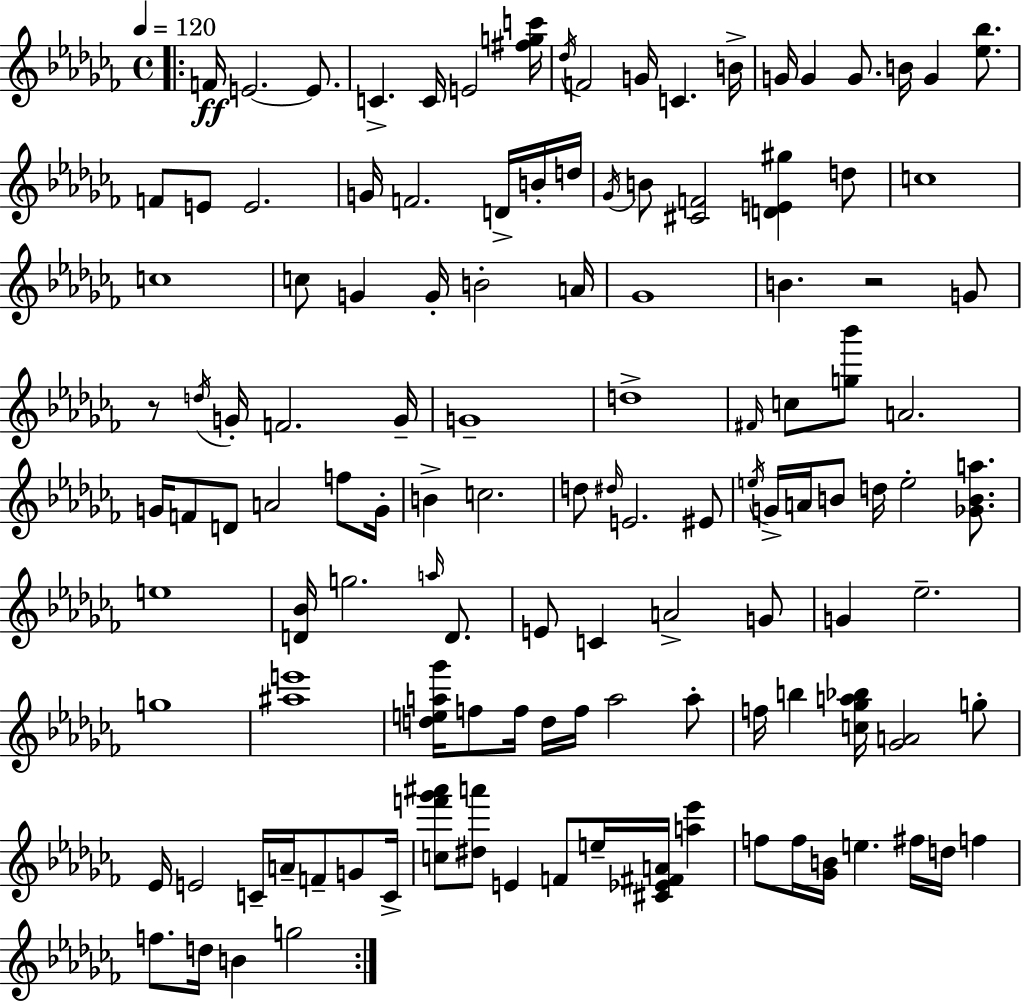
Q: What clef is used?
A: treble